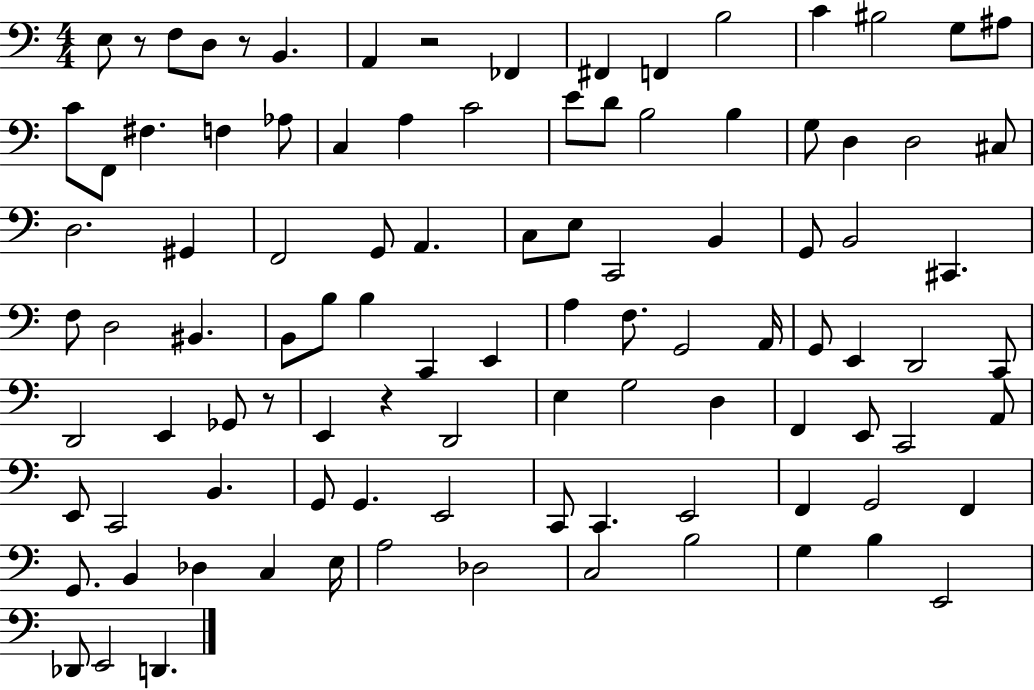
E3/e R/e F3/e D3/e R/e B2/q. A2/q R/h Fb2/q F#2/q F2/q B3/h C4/q B#3/h G3/e A#3/e C4/e F2/e F#3/q. F3/q Ab3/e C3/q A3/q C4/h E4/e D4/e B3/h B3/q G3/e D3/q D3/h C#3/e D3/h. G#2/q F2/h G2/e A2/q. C3/e E3/e C2/h B2/q G2/e B2/h C#2/q. F3/e D3/h B#2/q. B2/e B3/e B3/q C2/q E2/q A3/q F3/e. G2/h A2/s G2/e E2/q D2/h C2/e D2/h E2/q Gb2/e R/e E2/q R/q D2/h E3/q G3/h D3/q F2/q E2/e C2/h A2/e E2/e C2/h B2/q. G2/e G2/q. E2/h C2/e C2/q. E2/h F2/q G2/h F2/q G2/e. B2/q Db3/q C3/q E3/s A3/h Db3/h C3/h B3/h G3/q B3/q E2/h Db2/e E2/h D2/q.